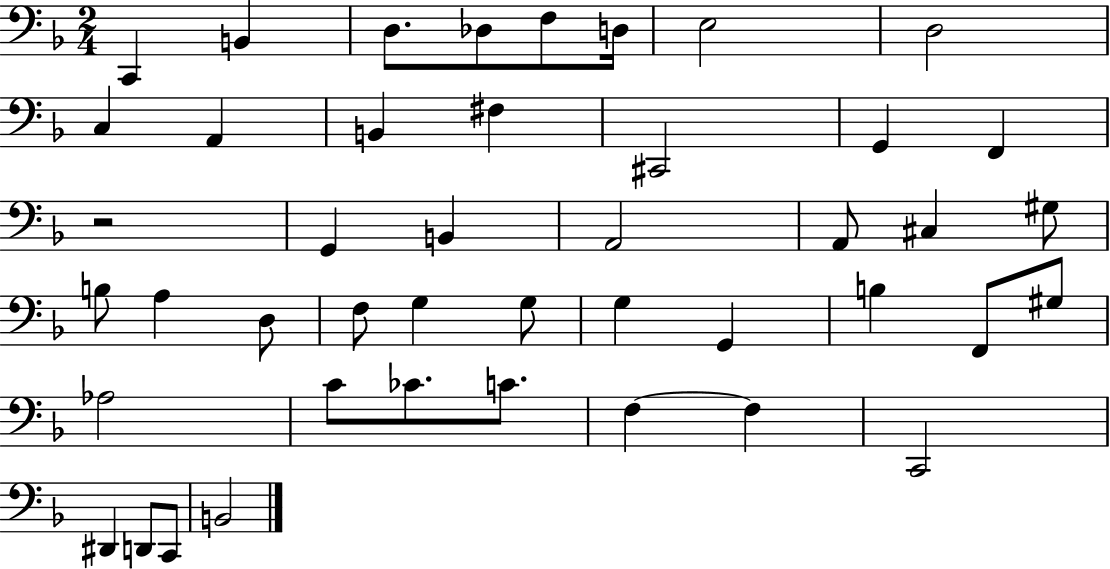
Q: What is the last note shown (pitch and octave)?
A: B2